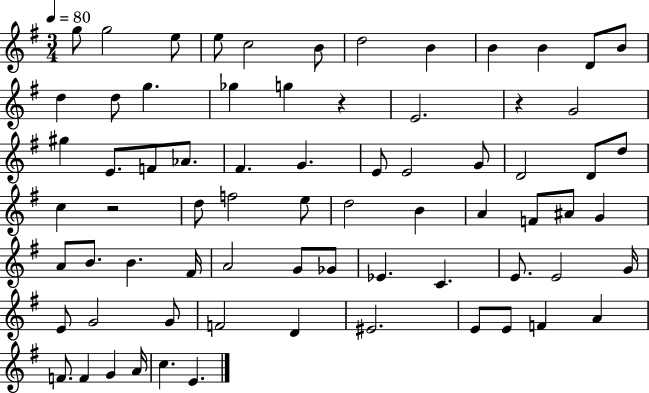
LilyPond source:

{
  \clef treble
  \numericTimeSignature
  \time 3/4
  \key g \major
  \tempo 4 = 80
  g''8 g''2 e''8 | e''8 c''2 b'8 | d''2 b'4 | b'4 b'4 d'8 b'8 | \break d''4 d''8 g''4. | ges''4 g''4 r4 | e'2. | r4 g'2 | \break gis''4 e'8. f'8 aes'8. | fis'4. g'4. | e'8 e'2 g'8 | d'2 d'8 d''8 | \break c''4 r2 | d''8 f''2 e''8 | d''2 b'4 | a'4 f'8 ais'8 g'4 | \break a'8 b'8. b'4. fis'16 | a'2 g'8 ges'8 | ees'4. c'4. | e'8. e'2 g'16 | \break e'8 g'2 g'8 | f'2 d'4 | eis'2. | e'8 e'8 f'4 a'4 | \break f'8. f'4 g'4 a'16 | c''4. e'4. | \bar "|."
}